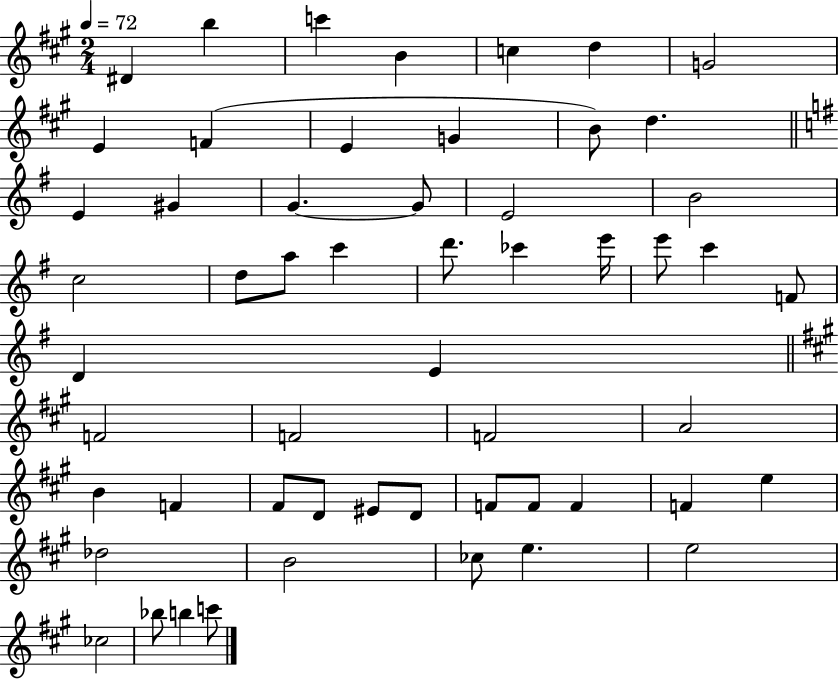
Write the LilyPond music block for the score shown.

{
  \clef treble
  \numericTimeSignature
  \time 2/4
  \key a \major
  \tempo 4 = 72
  dis'4 b''4 | c'''4 b'4 | c''4 d''4 | g'2 | \break e'4 f'4( | e'4 g'4 | b'8) d''4. | \bar "||" \break \key g \major e'4 gis'4 | g'4.~ g'8 | e'2 | b'2 | \break c''2 | d''8 a''8 c'''4 | d'''8. ces'''4 e'''16 | e'''8 c'''4 f'8 | \break d'4 e'4 | \bar "||" \break \key a \major f'2 | f'2 | f'2 | a'2 | \break b'4 f'4 | fis'8 d'8 eis'8 d'8 | f'8 f'8 f'4 | f'4 e''4 | \break des''2 | b'2 | ces''8 e''4. | e''2 | \break ces''2 | bes''8 b''4 c'''8 | \bar "|."
}